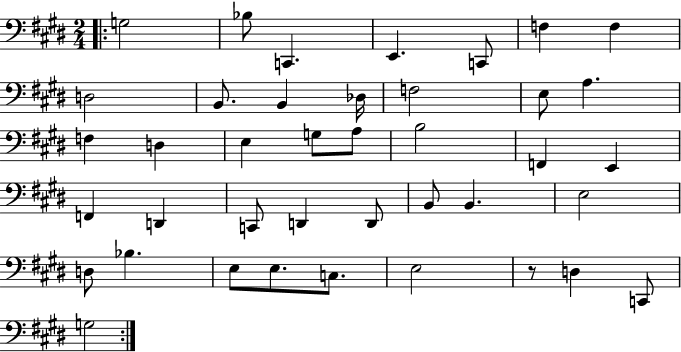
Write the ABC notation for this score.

X:1
T:
M:2/4
L:1/8
K:E clef=bass
|: =G,4 | _B, =C,,3 | E,,3 =C,, | =F,2 =F,2 |
=D,4 | B,,3/2 B,,2 _D,/2 | =F,4 | E, A,3 |
=F,2 =D,2 | E,2 =G, A, | B,4 | =F,,2 E,,2 |
=F,,2 =D,,2 | =C,, =D,,2 =D,, | B,, B,,3 | E,4 |
=D, _B,3 | E, E,3/2 =C,3/2 | E,4 | z =D,2 =C,, |
=G,4 :|